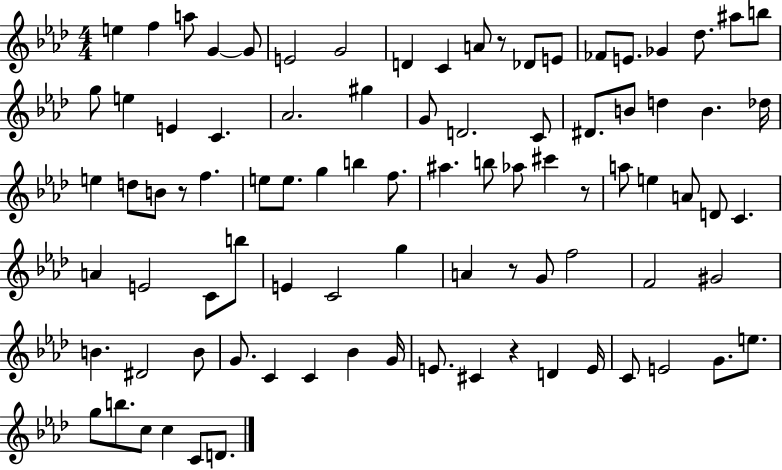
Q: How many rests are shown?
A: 5